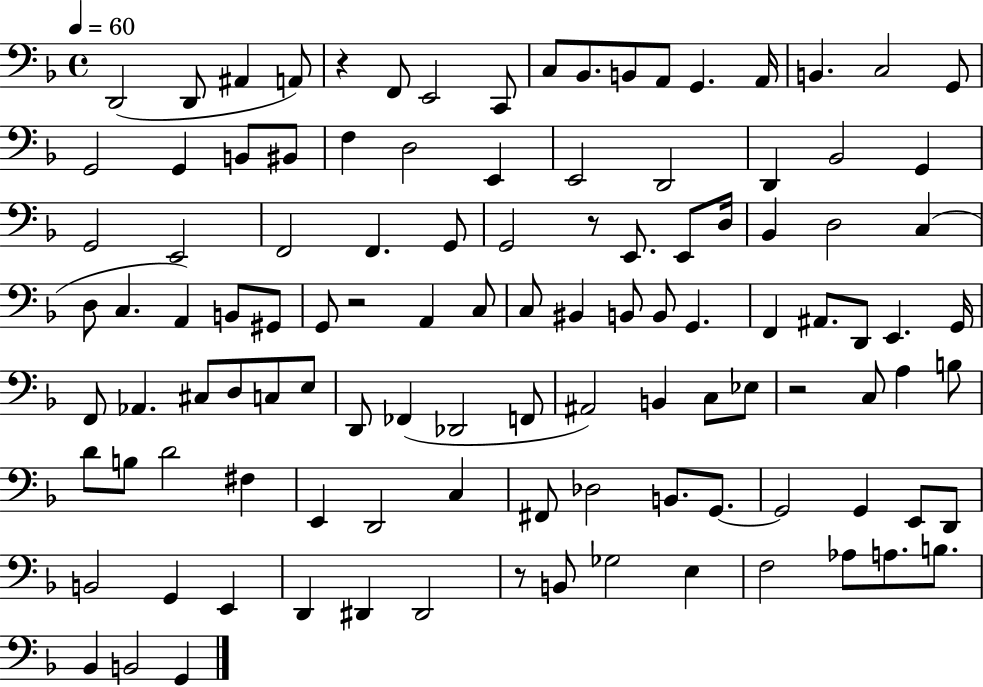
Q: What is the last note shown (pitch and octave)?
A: G2